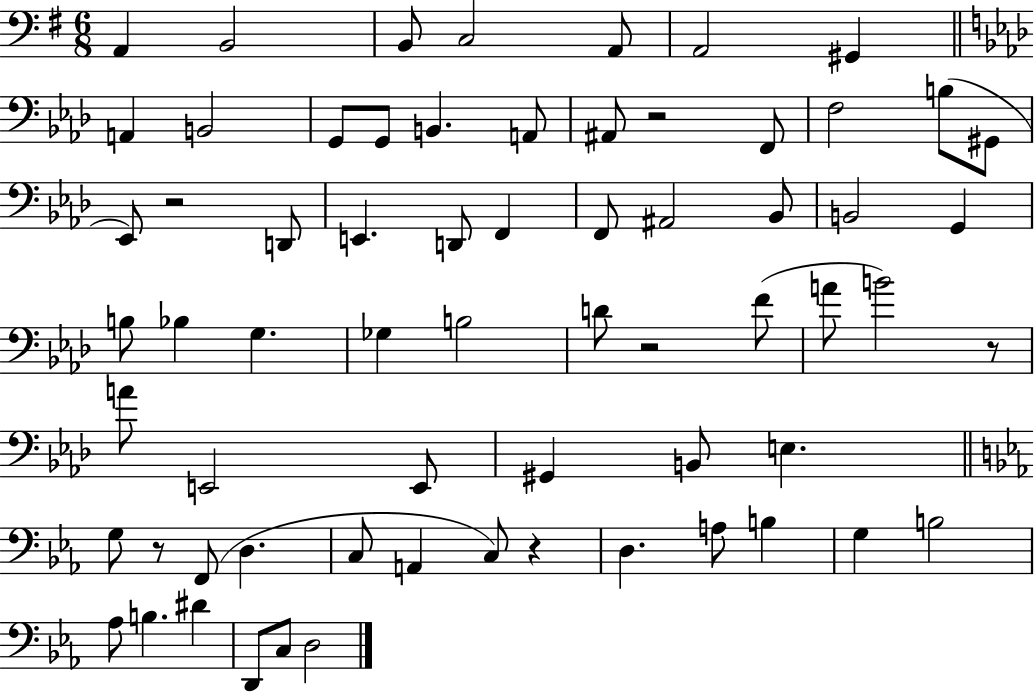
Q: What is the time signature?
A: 6/8